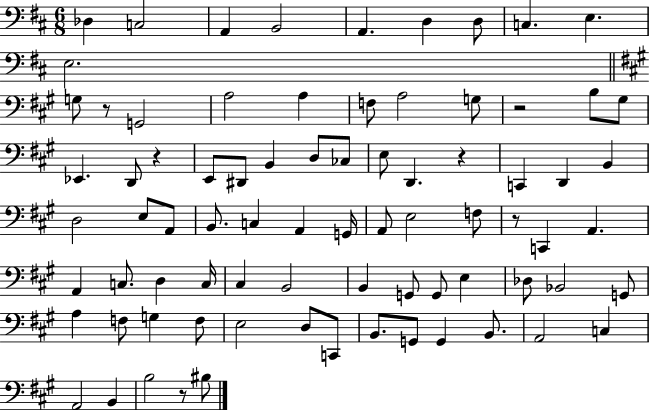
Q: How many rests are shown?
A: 6